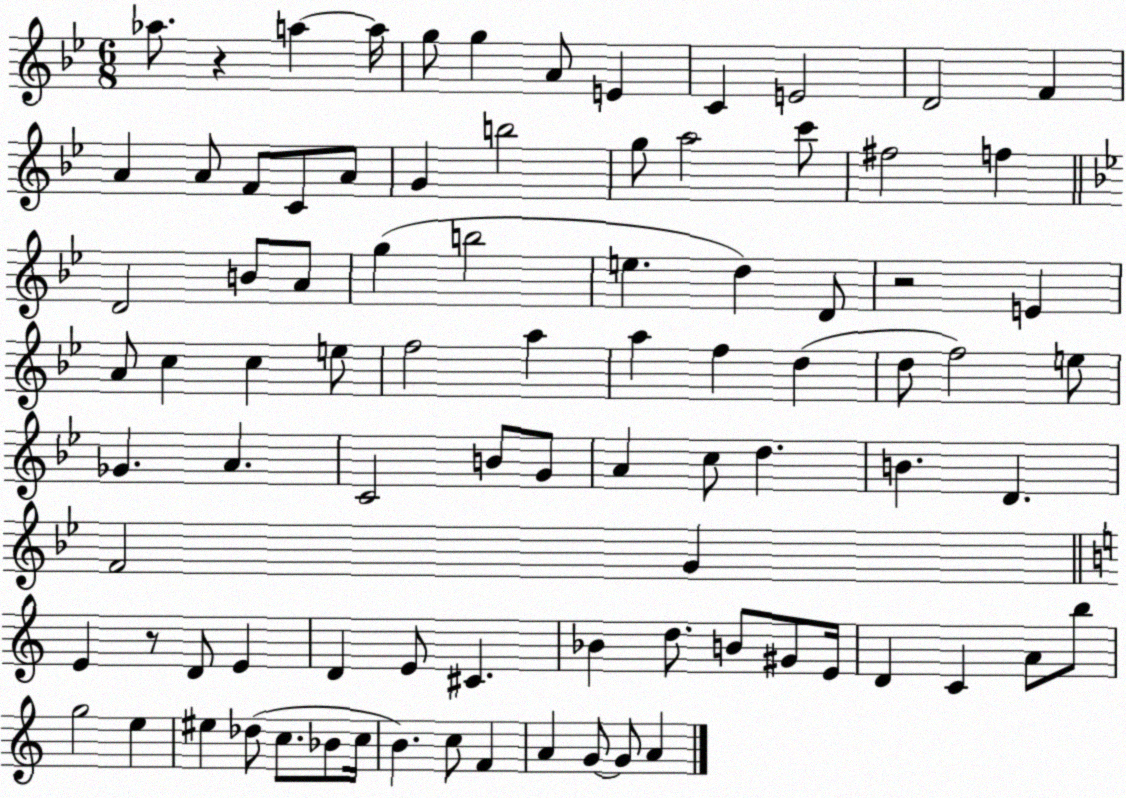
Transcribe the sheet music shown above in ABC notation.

X:1
T:
M:6/8
L:1/8
K:Bb
_a3/2 z2 =a2- =a/2 | g g2 A =E2 | C2 =E4 | D4 F2 |
A2 A F C A | G2 =b4 | g a4 c' | ^f4 =f2 ||
K:Bb
D4 =B A | (g2 =b4 | =e3 d2) D | z4 =E2 |
A c2 c2 =e | f4 a2 | a2 f2 (d2 | d f4) =e |
_G3 A3 | C4 =B G | A2 c d3 | =B3 D3 |
F4 G2 ||
K:C
E2 z D E2 | D2 E ^C3 | _B2 d3/2 =B ^G E/2 | D2 C2 A b |
g4 e2 | ^e2 (_d c3/2 _B c/2 | B3) c F2 | A2 G- G A2 |]